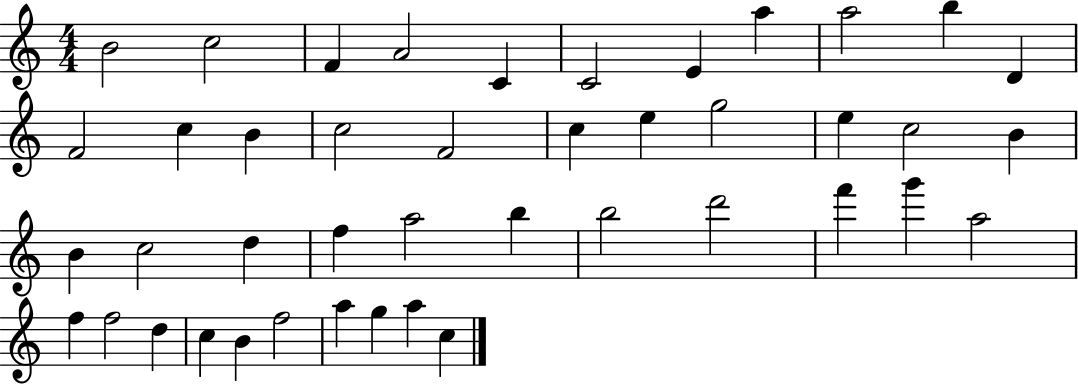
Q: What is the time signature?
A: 4/4